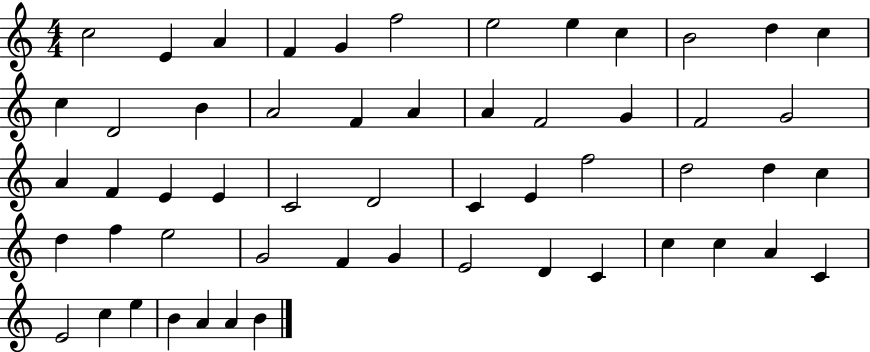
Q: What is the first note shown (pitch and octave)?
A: C5